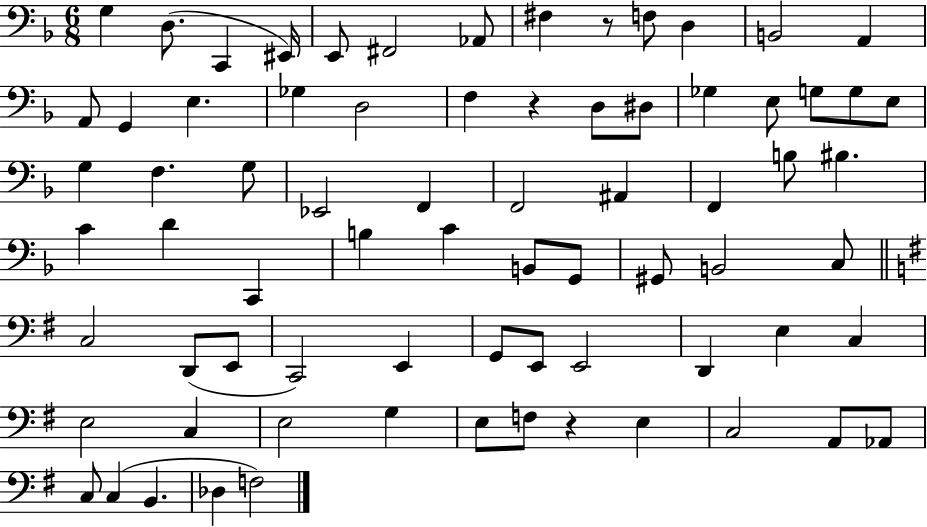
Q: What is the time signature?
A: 6/8